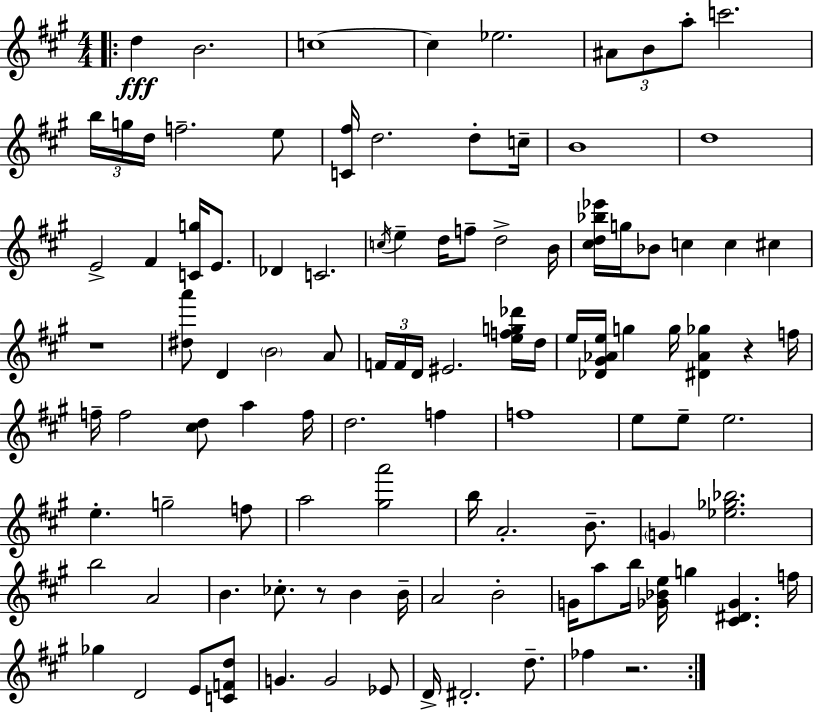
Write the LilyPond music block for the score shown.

{
  \clef treble
  \numericTimeSignature
  \time 4/4
  \key a \major
  \repeat volta 2 { \bar ".|:" d''4\fff b'2. | c''1~ | c''4 ees''2. | \tuplet 3/2 { ais'8 b'8 a''8-. } c'''2. | \break \tuplet 3/2 { b''16 g''16 d''16 } f''2.-- e''8 | <c' fis''>16 d''2. d''8-. c''16-- | b'1 | d''1 | \break e'2-> fis'4 <c' g''>16 e'8. | des'4 c'2. | \acciaccatura { c''16 } e''4-- d''16 f''8-- d''2-> b'16 | <cis'' d'' bes'' ees'''>16 g''16 bes'8 c''4 c''4 cis''4 | \break r1 | <dis'' a'''>8 d'4 \parenthesize b'2 a'8 | \tuplet 3/2 { f'16 f'16 d'16 } eis'2. <e'' f'' g'' des'''>16 d''16 | e''16 <des' gis' aes' e''>16 g''4 g''16 <dis' aes' ges''>4 r4 f''16 | \break f''16-- f''2 <cis'' d''>8 a''4 f''16 | d''2. f''4 | f''1 | e''8 e''8-- e''2. | \break e''4.-. g''2-- f''8 | a''2 <gis'' a'''>2 | b''16 a'2.-. b'8.-- | \parenthesize g'4 <ees'' ges'' bes''>2. | \break b''2 a'2 | b'4. ces''8.-. r8 b'4 b'16-- | a'2 b'2-. | g'16 a''8 b''16 <ges' bes' e''>16 g''4 <cis' dis' ges'>4. f''16 | \break ges''4 d'2 e'8 <c' f' d''>8 | g'4. g'2 ees'8 | d'16-> dis'2.-. d''8.-- | fes''4 r2. | \break }
}